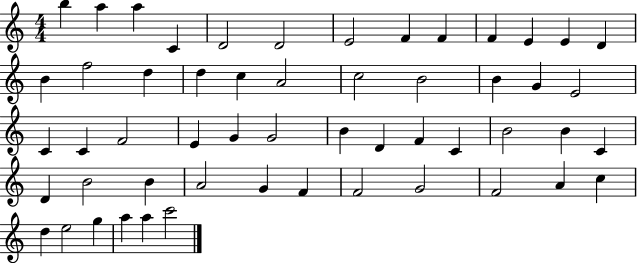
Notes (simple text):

B5/q A5/q A5/q C4/q D4/h D4/h E4/h F4/q F4/q F4/q E4/q E4/q D4/q B4/q F5/h D5/q D5/q C5/q A4/h C5/h B4/h B4/q G4/q E4/h C4/q C4/q F4/h E4/q G4/q G4/h B4/q D4/q F4/q C4/q B4/h B4/q C4/q D4/q B4/h B4/q A4/h G4/q F4/q F4/h G4/h F4/h A4/q C5/q D5/q E5/h G5/q A5/q A5/q C6/h